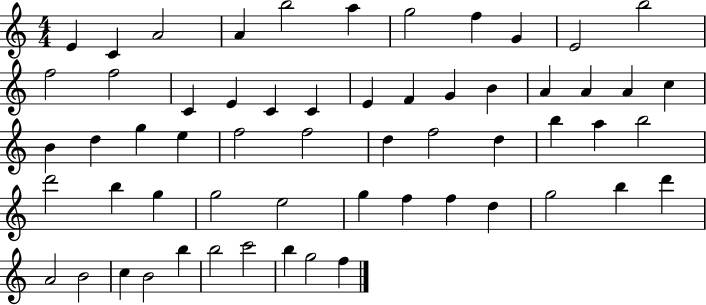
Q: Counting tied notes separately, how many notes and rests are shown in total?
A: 59